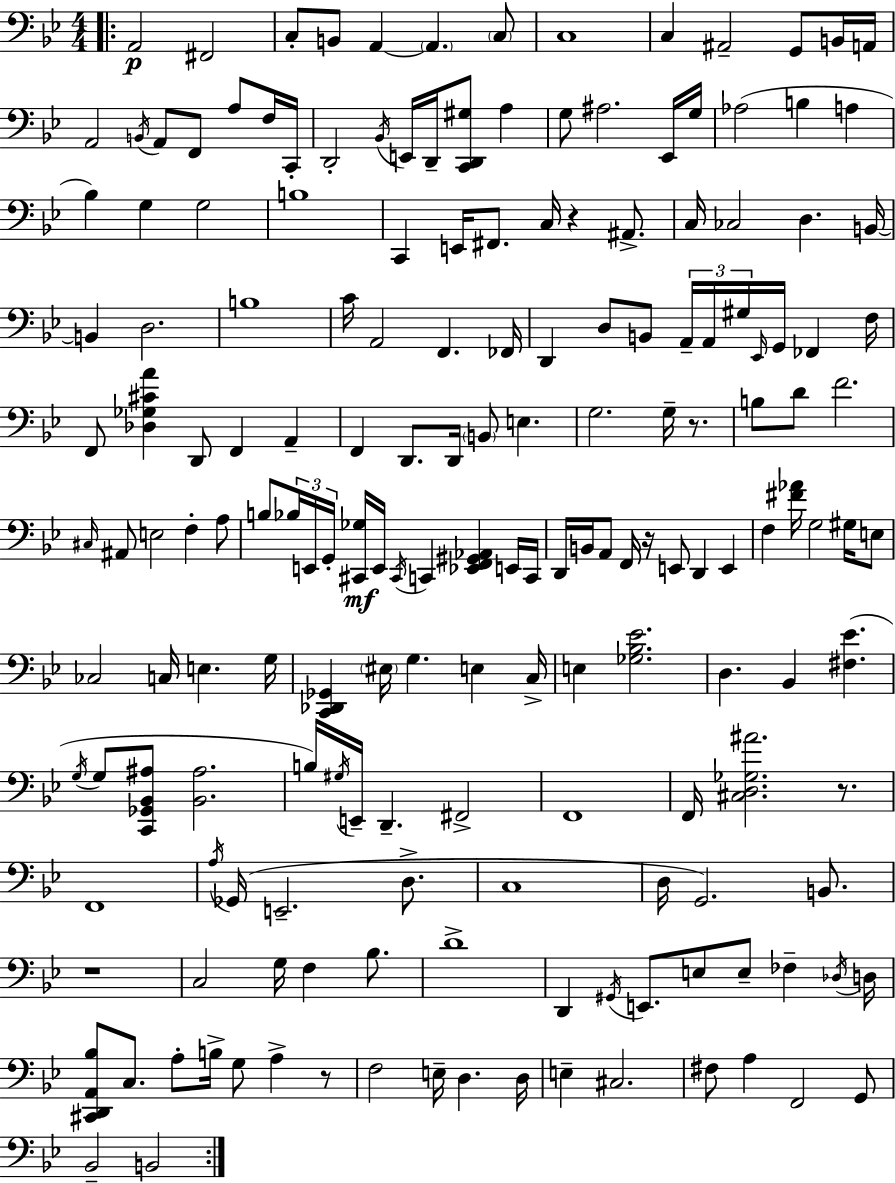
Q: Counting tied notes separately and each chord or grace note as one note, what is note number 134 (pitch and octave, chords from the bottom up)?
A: A3